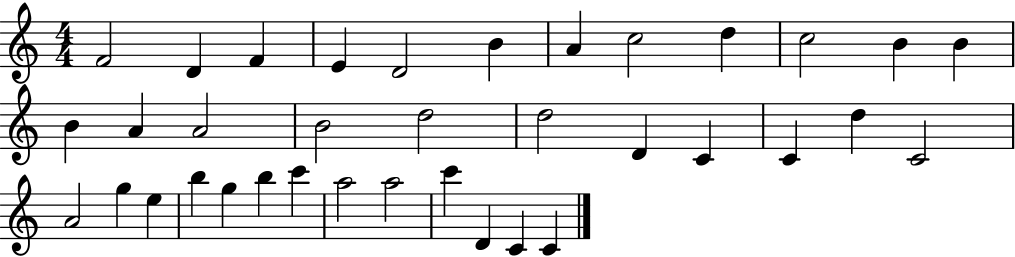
X:1
T:
M:4/4
L:1/8
K:C
F4 D2 F2 | E2 D4 B2 | A2 c4 d2 | c4 B2 B2 |
B2 A2 A4 | B4 d4 | d4 D2 C2 | C2 d2 C4 |
A4 g2 e2 | b2 g2 b2 c'2 | a4 a4 | c'2 D2 C2 C2 |]